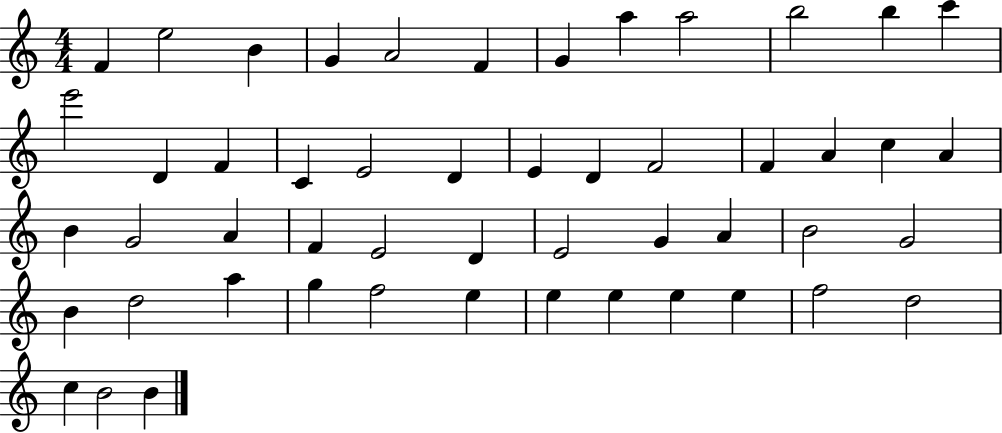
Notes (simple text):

F4/q E5/h B4/q G4/q A4/h F4/q G4/q A5/q A5/h B5/h B5/q C6/q E6/h D4/q F4/q C4/q E4/h D4/q E4/q D4/q F4/h F4/q A4/q C5/q A4/q B4/q G4/h A4/q F4/q E4/h D4/q E4/h G4/q A4/q B4/h G4/h B4/q D5/h A5/q G5/q F5/h E5/q E5/q E5/q E5/q E5/q F5/h D5/h C5/q B4/h B4/q